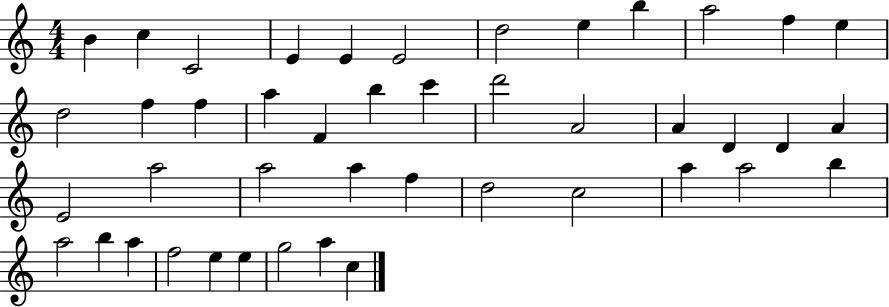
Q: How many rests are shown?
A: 0